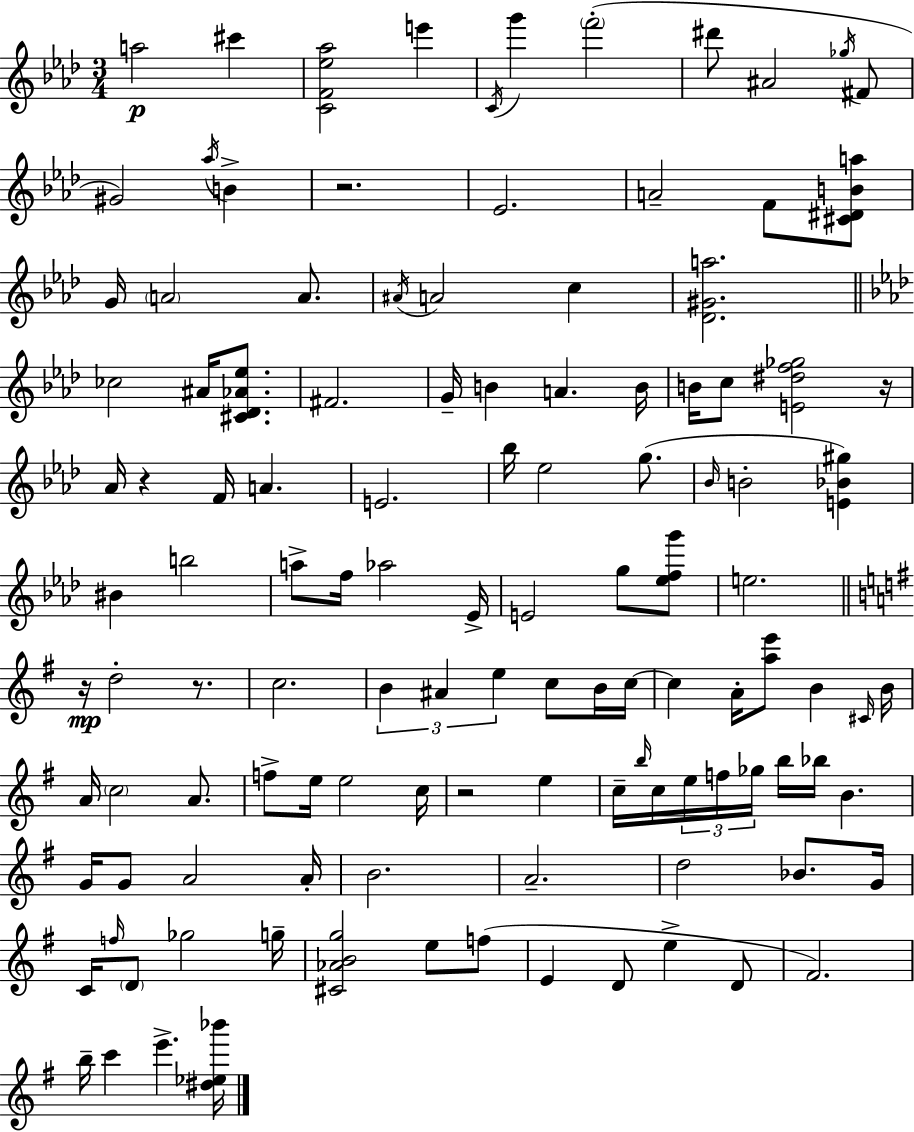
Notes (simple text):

A5/h C#6/q [C4,F4,Eb5,Ab5]/h E6/q {C4/s} G6/q F6/h D#6/e A#4/h {Gb5/s} F#4/e G#4/h {Ab5/s} B4/q R/h. Eb4/h. A4/h F4/e [C#4,D#4,B4,A5]/e G4/s A4/h A4/e. {A#4/s} A4/h C5/q [Db4,G#4,A5]/h. Cb5/h A#4/s [C#4,Db4,Ab4,Eb5]/e. F#4/h. G4/s B4/q A4/q. B4/s B4/s C5/e [E4,D#5,F5,Gb5]/h R/s Ab4/s R/q F4/s A4/q. E4/h. Bb5/s Eb5/h G5/e. {Bb4/s} B4/h [E4,Bb4,G#5]/q B#4/q B5/h A5/e F5/s Ab5/h Eb4/s E4/h G5/e [Eb5,F5,G6]/e E5/h. R/s D5/h R/e. C5/h. 3(B4/q A#4/q E5/q) C5/e B4/s C5/s C5/q A4/s [A5,E6]/e B4/q {C#4/s} B4/s A4/s C5/h A4/e. F5/e E5/s E5/h C5/s R/h E5/q C5/s {B5/s} C5/s 3(E5/s F5/s Gb5/s) B5/s Bb5/s B4/q. G4/s G4/e A4/h A4/s B4/h. A4/h. D5/h Bb4/e. G4/s C4/s {F5/s} D4/e Gb5/h G5/s [C#4,Ab4,B4,G5]/h E5/e F5/e E4/q D4/e E5/q D4/e F#4/h. B5/s C6/q E6/q. [D#5,Eb5,Bb6]/s